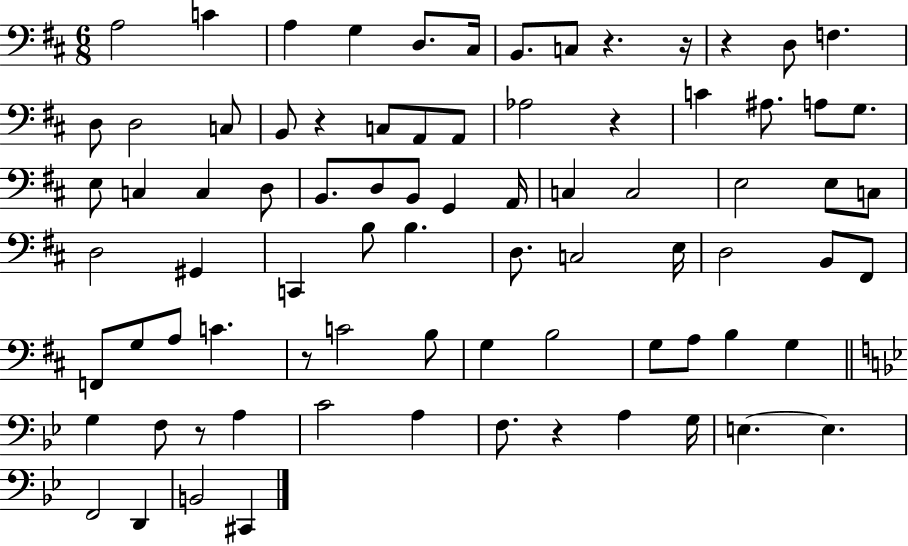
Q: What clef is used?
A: bass